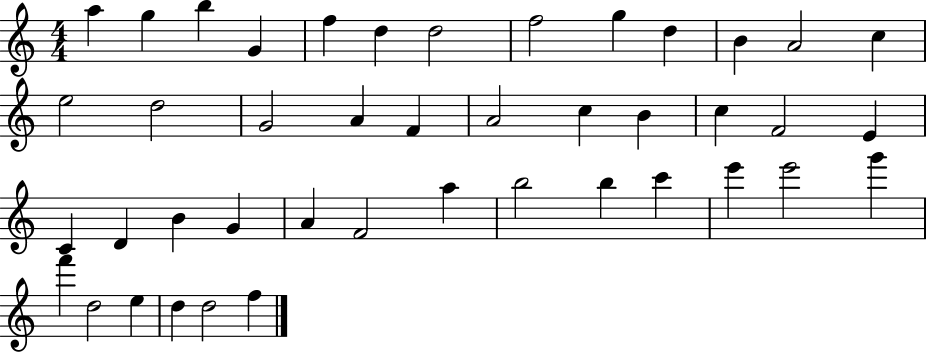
{
  \clef treble
  \numericTimeSignature
  \time 4/4
  \key c \major
  a''4 g''4 b''4 g'4 | f''4 d''4 d''2 | f''2 g''4 d''4 | b'4 a'2 c''4 | \break e''2 d''2 | g'2 a'4 f'4 | a'2 c''4 b'4 | c''4 f'2 e'4 | \break c'4 d'4 b'4 g'4 | a'4 f'2 a''4 | b''2 b''4 c'''4 | e'''4 e'''2 g'''4 | \break f'''4 d''2 e''4 | d''4 d''2 f''4 | \bar "|."
}